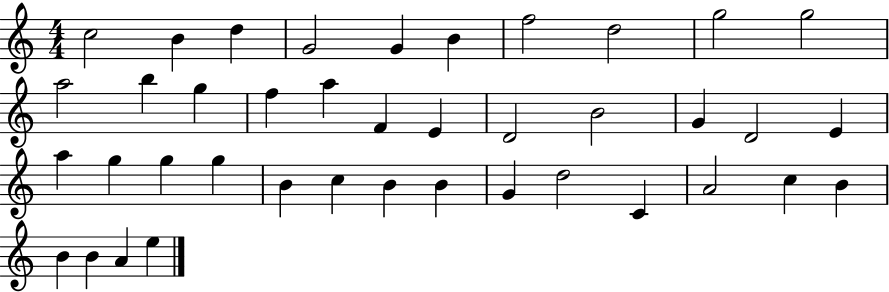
{
  \clef treble
  \numericTimeSignature
  \time 4/4
  \key c \major
  c''2 b'4 d''4 | g'2 g'4 b'4 | f''2 d''2 | g''2 g''2 | \break a''2 b''4 g''4 | f''4 a''4 f'4 e'4 | d'2 b'2 | g'4 d'2 e'4 | \break a''4 g''4 g''4 g''4 | b'4 c''4 b'4 b'4 | g'4 d''2 c'4 | a'2 c''4 b'4 | \break b'4 b'4 a'4 e''4 | \bar "|."
}